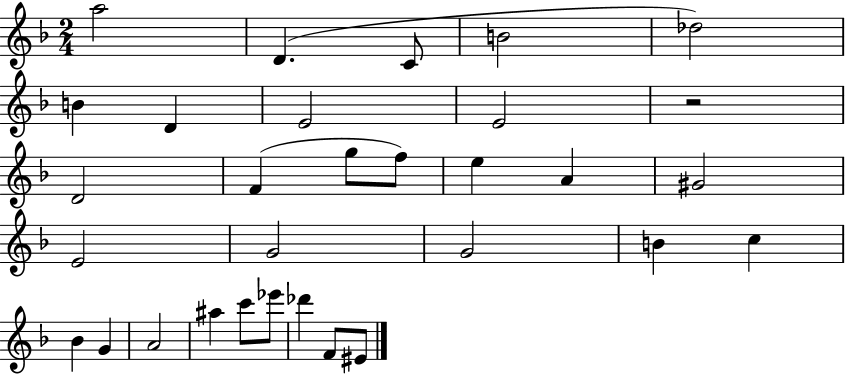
{
  \clef treble
  \numericTimeSignature
  \time 2/4
  \key f \major
  a''2 | d'4.( c'8 | b'2 | des''2) | \break b'4 d'4 | e'2 | e'2 | r2 | \break d'2 | f'4( g''8 f''8) | e''4 a'4 | gis'2 | \break e'2 | g'2 | g'2 | b'4 c''4 | \break bes'4 g'4 | a'2 | ais''4 c'''8 ees'''8 | des'''4 f'8 eis'8 | \break \bar "|."
}